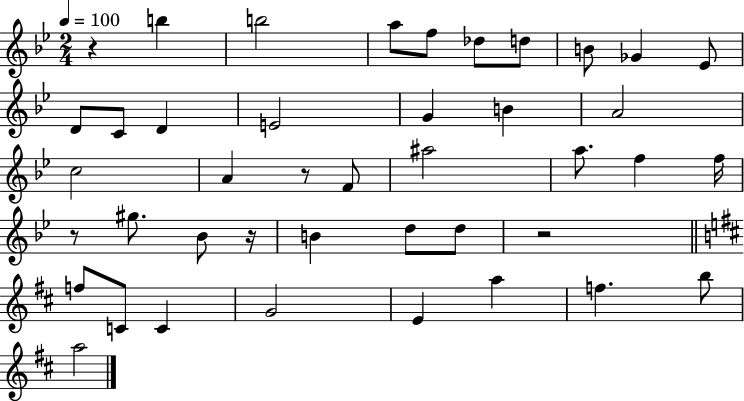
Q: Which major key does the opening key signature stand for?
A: Bb major